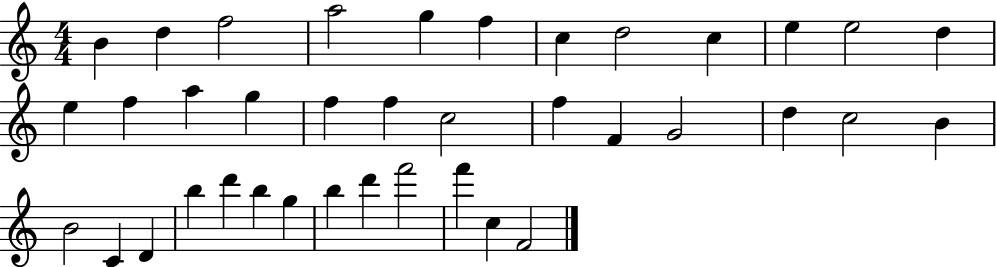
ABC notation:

X:1
T:
M:4/4
L:1/8
K:C
B2 d2 f4 | a4 g2 f2 | c2 d4 c2 | e2 e4 d2 |
e2 f2 a2 g2 | f2 f2 c4 | f2 F2 G4 | d2 c4 B2 |
B4 C2 D2 | b2 d'2 b2 g2 | b2 d'2 f'4 | f'2 c2 F4 |]